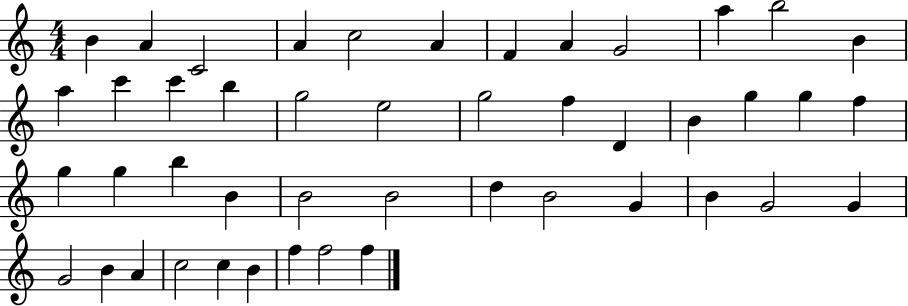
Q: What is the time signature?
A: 4/4